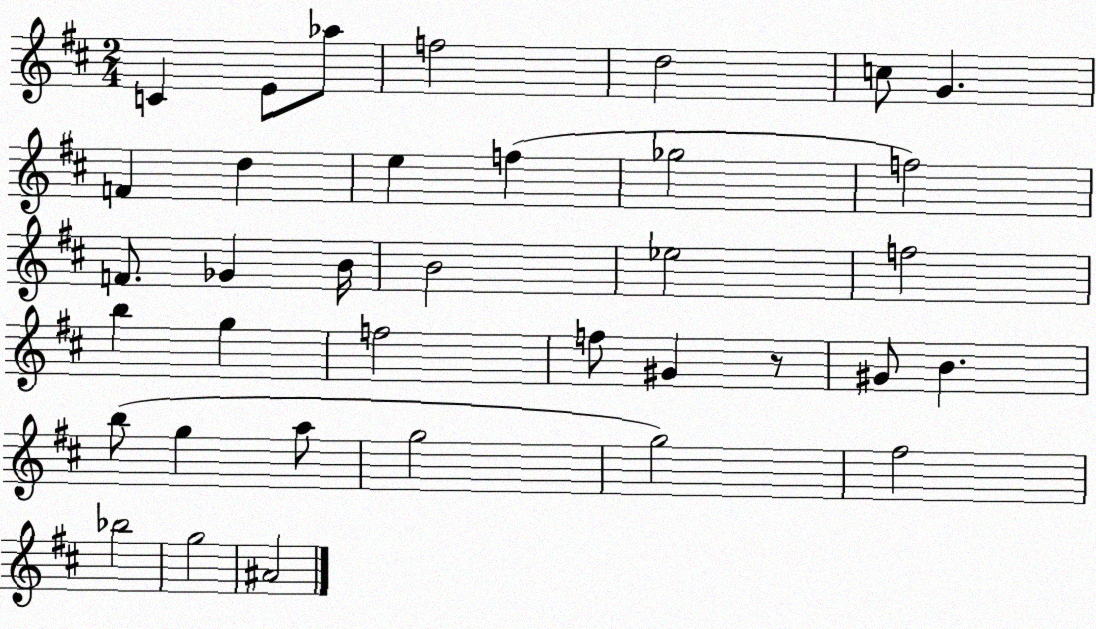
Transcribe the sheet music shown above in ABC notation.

X:1
T:
M:2/4
L:1/8
K:D
=C2 E _a | =f4 | d4 | =c G3 |
=F2 d2 | e2 (=f2 | _g4 | =f4) |
=F3/2 _G2 B/2 | B4 | _e4 | =f4 |
b2 g2 | =f4 | =f ^G2 z | ^G B3 |
(b g2 a | g4 | g4) | f4 |
_b4 | g4 | ^A4 |]